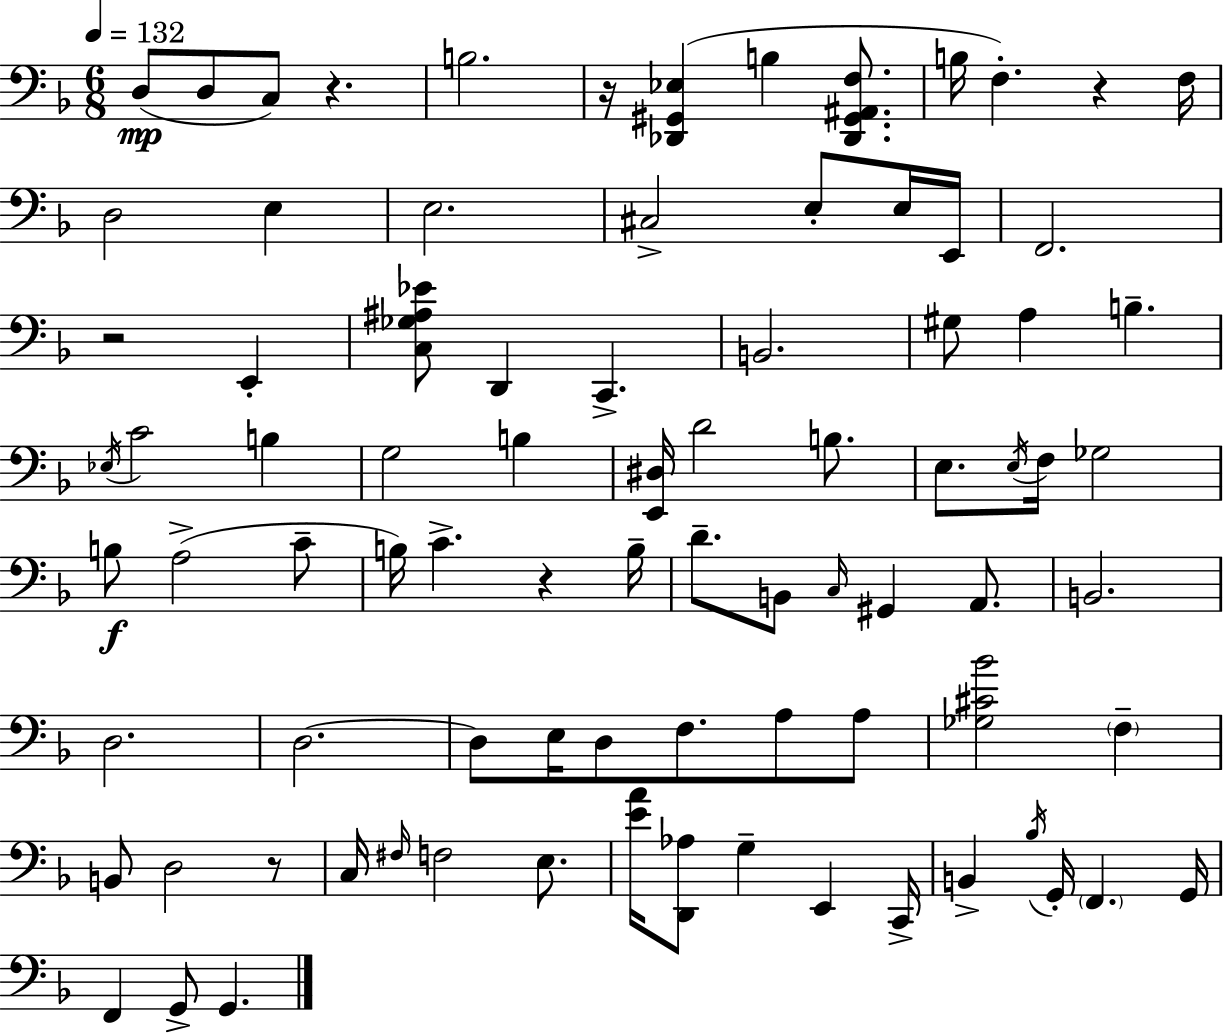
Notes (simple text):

D3/e D3/e C3/e R/q. B3/h. R/s [Db2,G#2,Eb3]/q B3/q [Db2,G#2,A#2,F3]/e. B3/s F3/q. R/q F3/s D3/h E3/q E3/h. C#3/h E3/e E3/s E2/s F2/h. R/h E2/q [C3,Gb3,A#3,Eb4]/e D2/q C2/q. B2/h. G#3/e A3/q B3/q. {Eb3/s} C4/h B3/q G3/h B3/q [E2,D#3]/s D4/h B3/e. E3/e. {E3/s} F3/s Gb3/h B3/e A3/h C4/e B3/s C4/q. R/q B3/s D4/e. B2/e {C3/s} G#2/q A2/e. B2/h. D3/h. D3/h. D3/e E3/s D3/e F3/e. A3/e A3/e [Gb3,C#4,Bb4]/h F3/q B2/e D3/h R/e C3/s {F#3/s} F3/h E3/e. [E4,A4]/s [D2,Ab3]/e G3/q E2/q C2/s B2/q {Bb3/s} G2/s F2/q. G2/s F2/q G2/e G2/q.